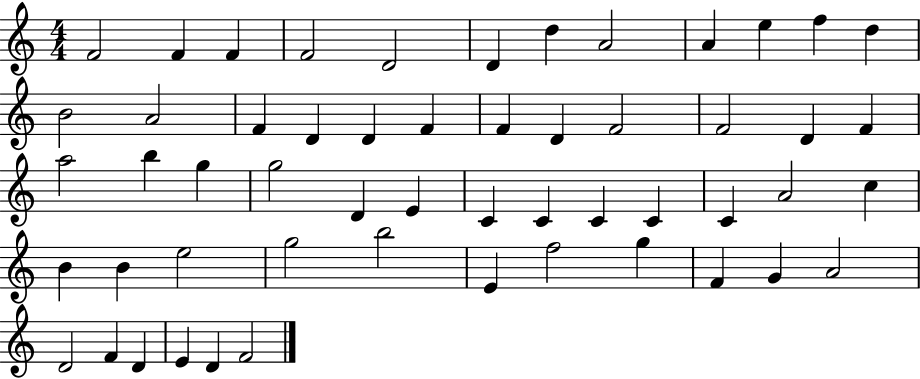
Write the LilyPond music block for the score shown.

{
  \clef treble
  \numericTimeSignature
  \time 4/4
  \key c \major
  f'2 f'4 f'4 | f'2 d'2 | d'4 d''4 a'2 | a'4 e''4 f''4 d''4 | \break b'2 a'2 | f'4 d'4 d'4 f'4 | f'4 d'4 f'2 | f'2 d'4 f'4 | \break a''2 b''4 g''4 | g''2 d'4 e'4 | c'4 c'4 c'4 c'4 | c'4 a'2 c''4 | \break b'4 b'4 e''2 | g''2 b''2 | e'4 f''2 g''4 | f'4 g'4 a'2 | \break d'2 f'4 d'4 | e'4 d'4 f'2 | \bar "|."
}